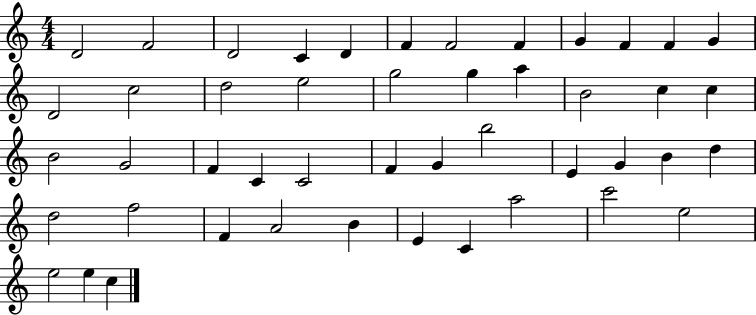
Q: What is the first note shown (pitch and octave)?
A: D4